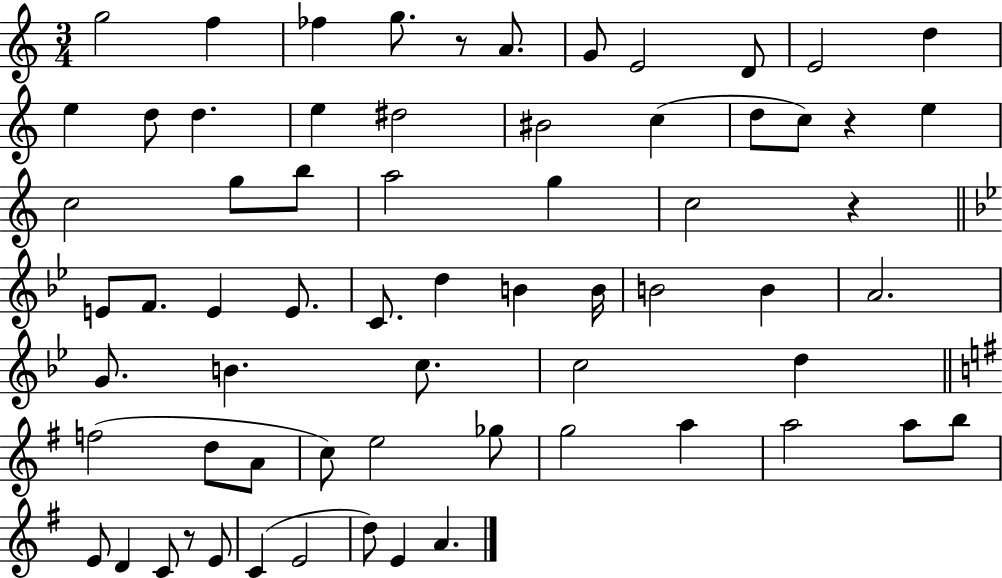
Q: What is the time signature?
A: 3/4